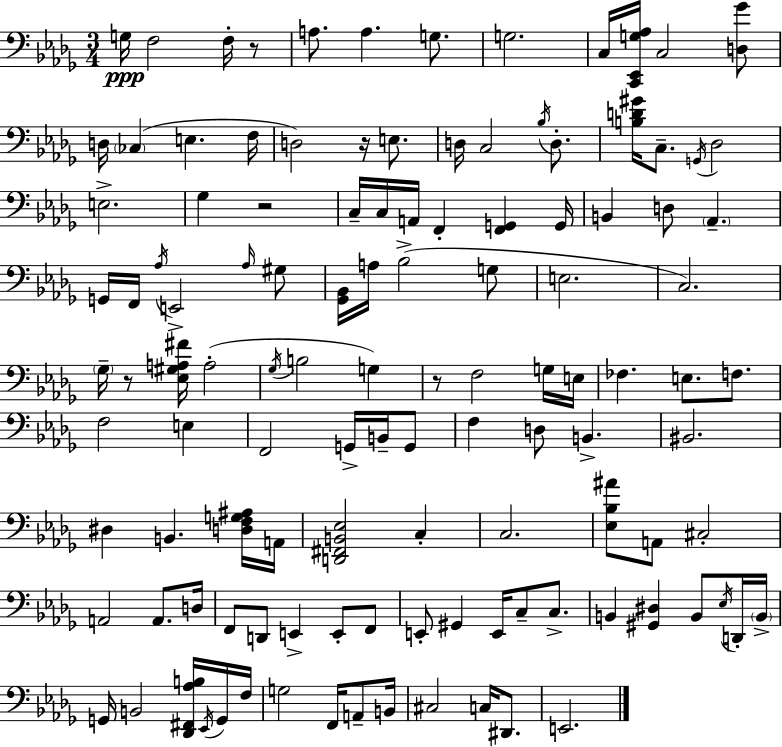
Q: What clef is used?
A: bass